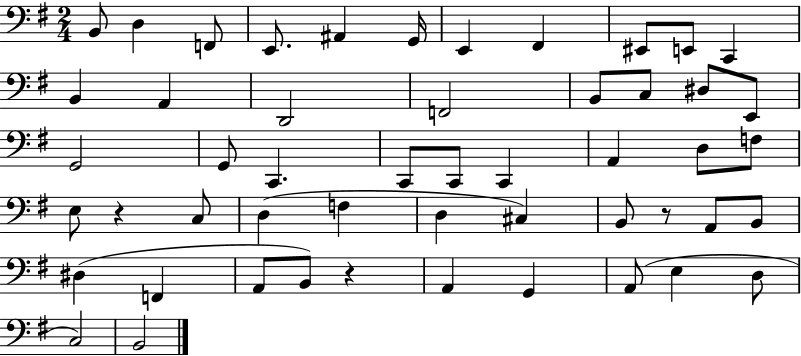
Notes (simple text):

B2/e D3/q F2/e E2/e. A#2/q G2/s E2/q F#2/q E#2/e E2/e C2/q B2/q A2/q D2/h F2/h B2/e C3/e D#3/e E2/e G2/h G2/e C2/q. C2/e C2/e C2/q A2/q D3/e F3/e E3/e R/q C3/e D3/q F3/q D3/q C#3/q B2/e R/e A2/e B2/e D#3/q F2/q A2/e B2/e R/q A2/q G2/q A2/e E3/q D3/e C3/h B2/h